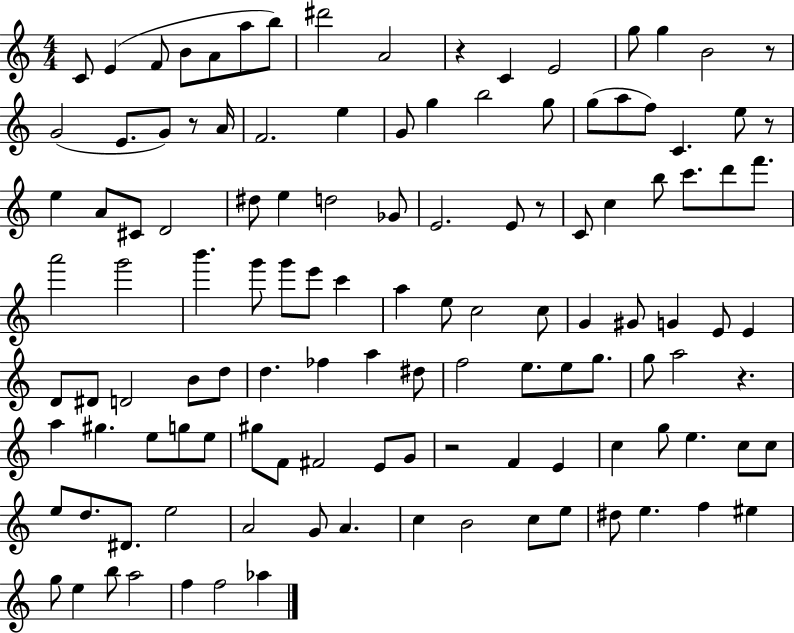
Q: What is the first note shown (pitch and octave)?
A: C4